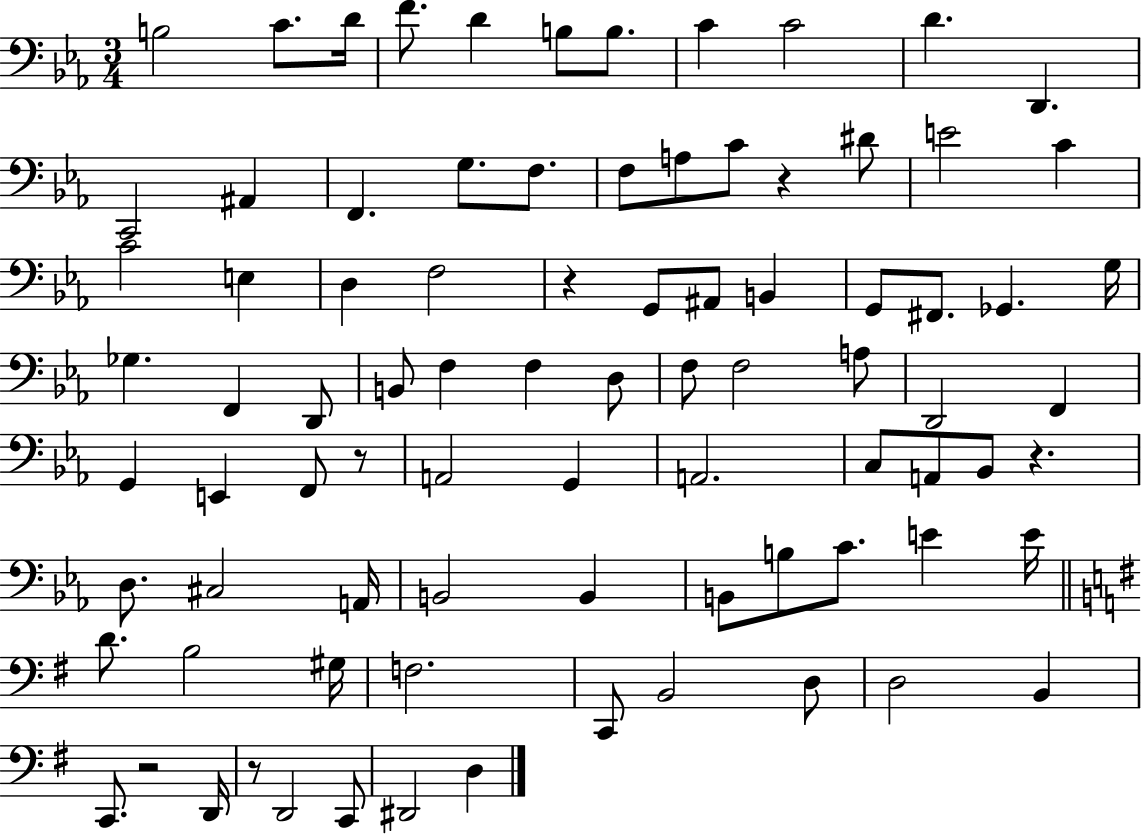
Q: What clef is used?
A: bass